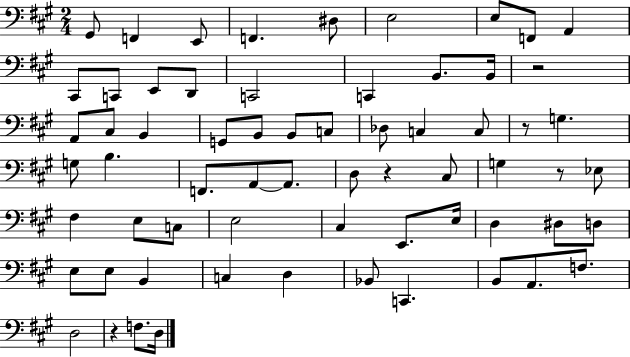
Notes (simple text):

G#2/e F2/q E2/e F2/q. D#3/e E3/h E3/e F2/e A2/q C#2/e C2/e E2/e D2/e C2/h C2/q B2/e. B2/s R/h A2/e C#3/e B2/q G2/e B2/e B2/e C3/e Db3/e C3/q C3/e R/e G3/q. G3/e B3/q. F2/e. A2/e A2/e. D3/e R/q C#3/e G3/q R/e Eb3/e F#3/q E3/e C3/e E3/h C#3/q E2/e. E3/s D3/q D#3/e D3/e E3/e E3/e B2/q C3/q D3/q Bb2/e C2/q. B2/e A2/e. F3/e. D3/h R/q F3/e. D3/s